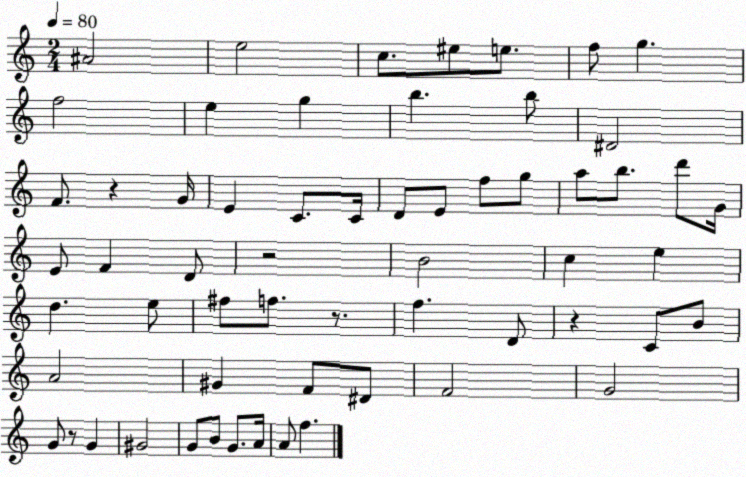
X:1
T:
M:2/4
L:1/8
Q:1/4=80
K:C
^A4 | e4 | c3/2 ^e =e3/2 | f g3 |
f4 | e2 g2 | b3 b | ^D4 |
F3/2 z2 G/2 | E2 C3/2 C/2 | D E f g | a b3/2 d' G/2 |
E F2 D | z4 | B4 | c2 e2 |
d3 e | ^f =f3/2 z3/2 | f3 D | z2 C B |
A4 | ^G2 F ^D | F4 | G4 |
G z G2 | ^G4 | G B G3/2 A/2 | A f3 |]